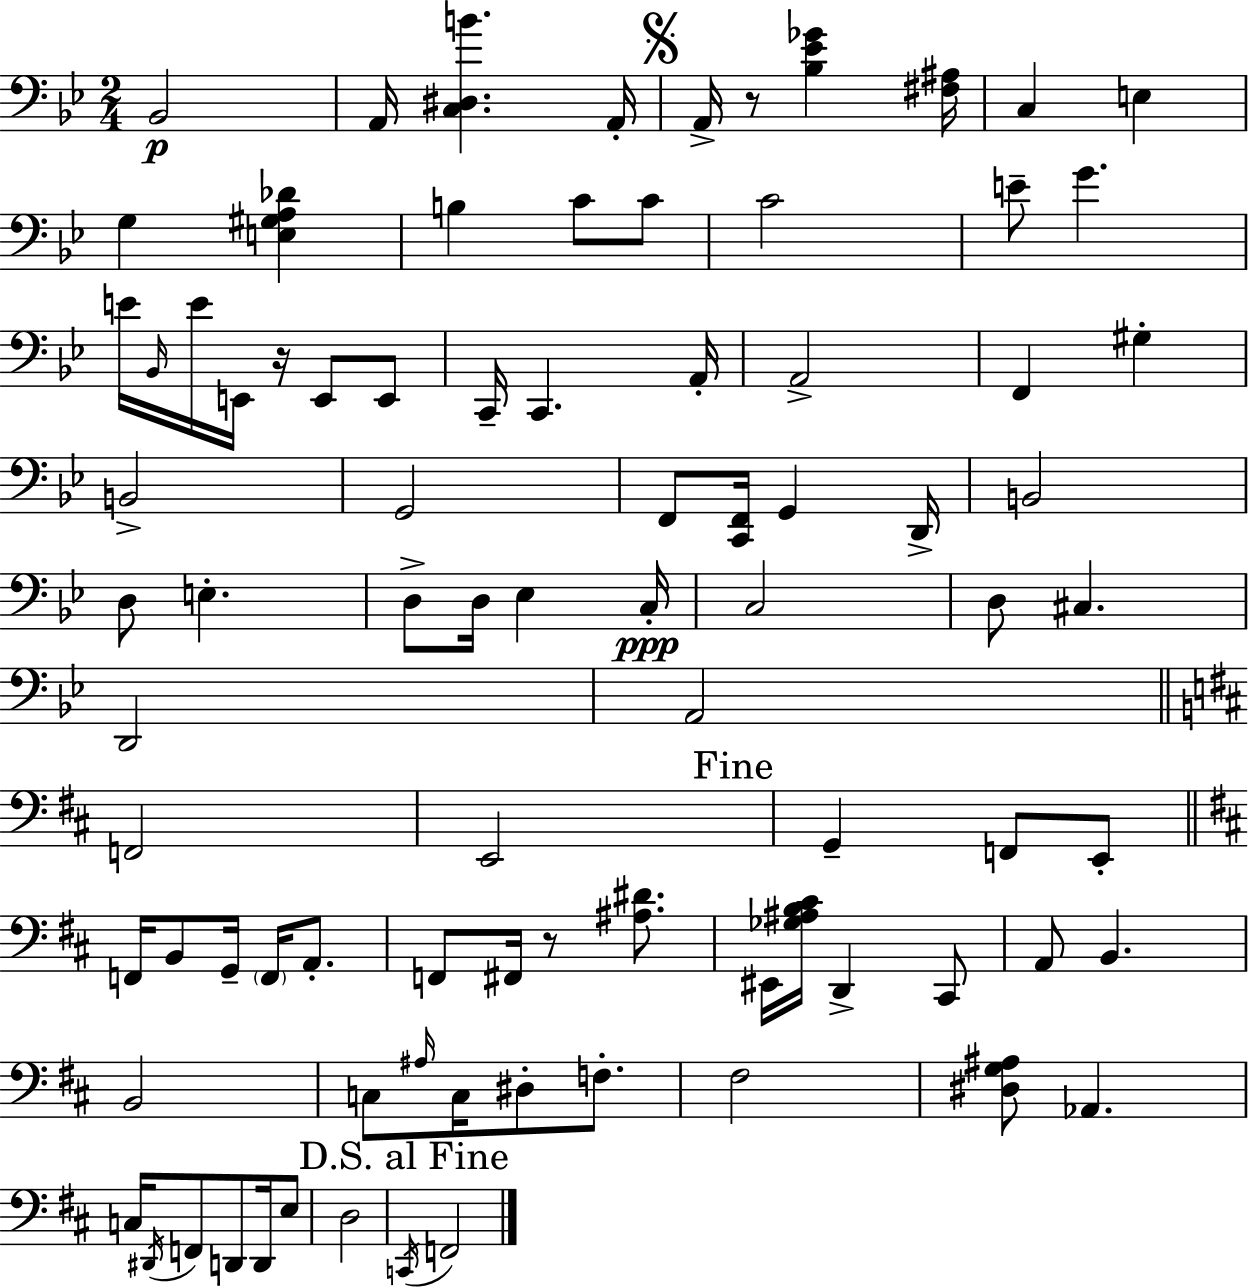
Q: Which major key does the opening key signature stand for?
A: Bb major